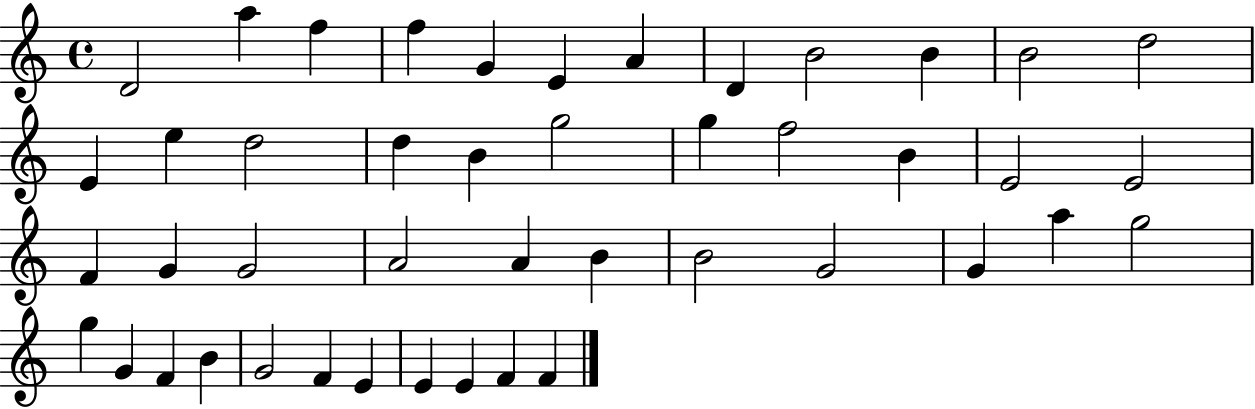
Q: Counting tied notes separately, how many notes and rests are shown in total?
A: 45